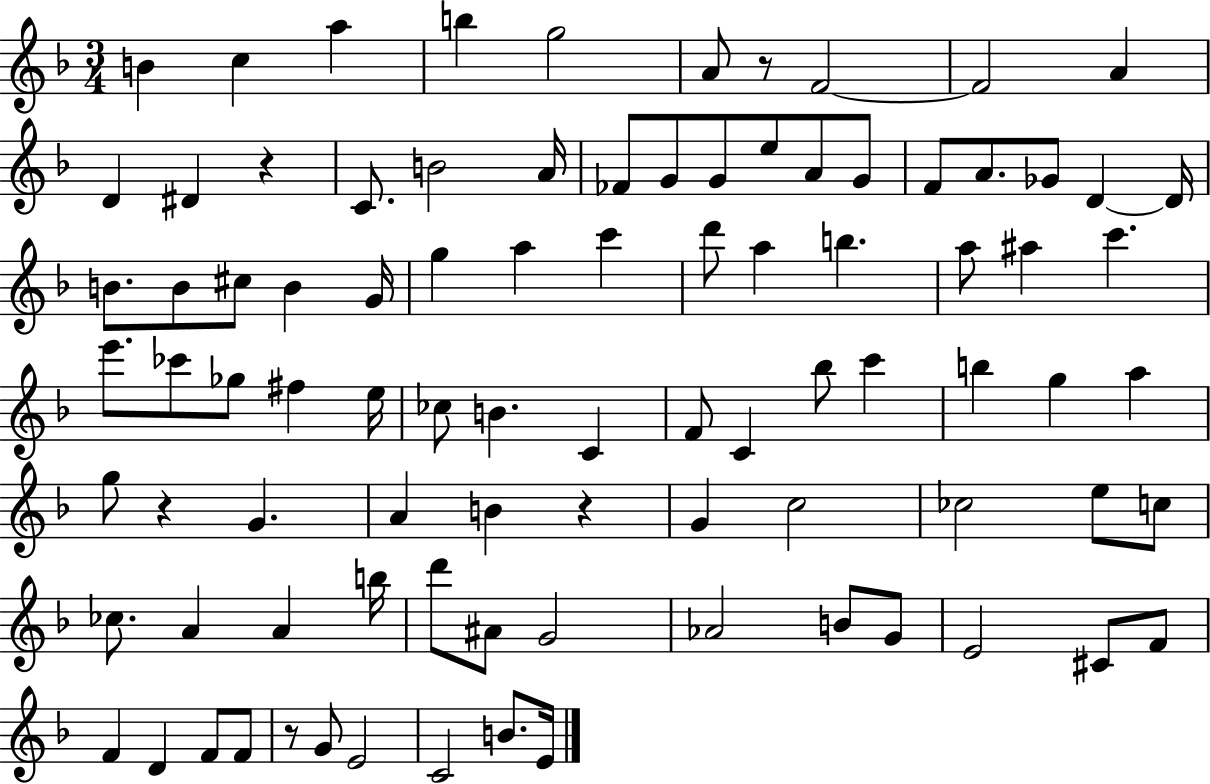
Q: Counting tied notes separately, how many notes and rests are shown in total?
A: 90